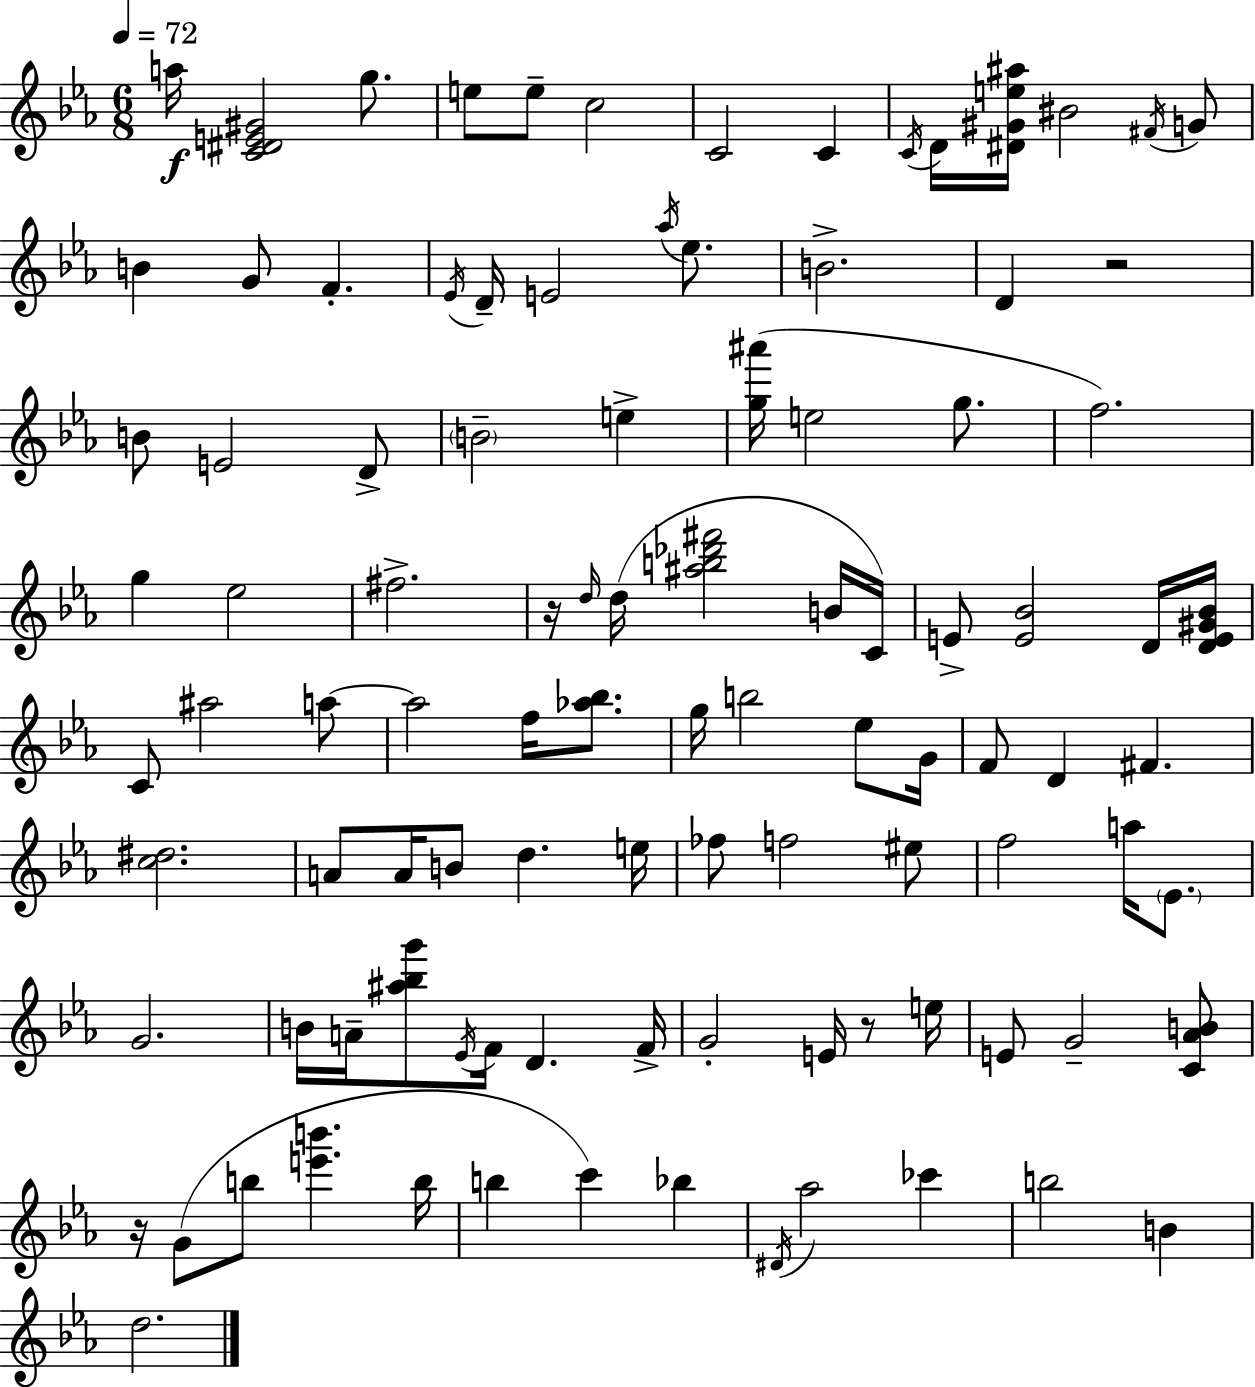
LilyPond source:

{
  \clef treble
  \numericTimeSignature
  \time 6/8
  \key c \minor
  \tempo 4 = 72
  a''16\f <c' dis' e' gis'>2 g''8. | e''8 e''8-- c''2 | c'2 c'4 | \acciaccatura { c'16 } d'16 <dis' gis' e'' ais''>16 bis'2 \acciaccatura { fis'16 } g'8 | \break b'4 g'8 f'4.-. | \acciaccatura { ees'16 } d'16-- e'2 \acciaccatura { aes''16 } ees''8. | b'2.-> | d'4 r2 | \break b'8 e'2 d'8-> | \parenthesize b'2-- e''4-> | <g'' ais'''>16( e''2 g''8. | f''2.) | \break g''4 ees''2 | fis''2.-> | r16 \grace { d''16 } d''16( <ais'' b'' des''' fis'''>2 b'16 c'16) | e'8-> <e' bes'>2 d'16 <d' e' gis' bes'>16 | \break c'8 ais''2 a''8~ | a''2 f''16 <aes'' bes''>8. | g''16 b''2 ees''8 g'16 | f'8 d'4 fis'4. | \break <c'' dis''>2. | a'8 a'16 b'8 d''4. e''16 | fes''8 f''2 eis''8 | f''2 a''16 \parenthesize ees'8. | \break g'2. | b'16 a'16-- <ais'' bes'' g'''>8 \acciaccatura { ees'16 } f'16 d'4. f'16-> | g'2-. e'16 r8 e''16 | e'8 g'2-- <c' aes' b'>8 | \break r16 g'8( b''8 <e''' b'''>4. b''16 | b''4 c'''4) bes''4 | \acciaccatura { dis'16 } aes''2 ces'''4 | b''2 b'4 | \break d''2. | \bar "|."
}